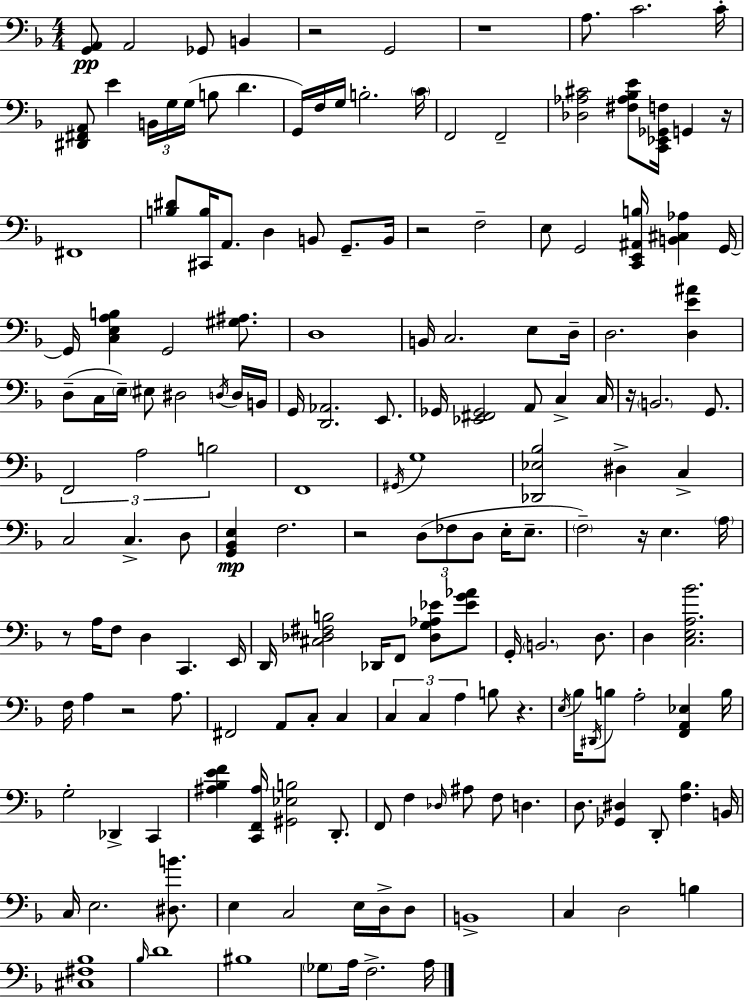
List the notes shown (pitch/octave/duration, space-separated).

[G2,A2]/e A2/h Gb2/e B2/q R/h G2/h R/w A3/e. C4/h. C4/s [D#2,F#2,A2]/e E4/q 3(B2/s G3/s G3/s) B3/e D4/q. G2/s F3/s G3/s B3/h. C4/s F2/h F2/h [Db3,Ab3,C#4]/h [F#3,Ab3,Bb3,E4]/e [C2,Eb2,Gb2,F3]/s G2/q R/s F#2/w [B3,D#4]/e [C#2,B3]/s A2/e. D3/q B2/e G2/e. B2/s R/h F3/h E3/e G2/h [C2,E2,A#2,B3]/s [B2,C#3,Ab3]/q G2/s G2/s [C3,E3,A3,B3]/q G2/h [G#3,A#3]/e. D3/w B2/s C3/h. E3/e D3/s D3/h. [D3,E4,A#4]/q D3/e C3/s E3/s E#3/e D#3/h {D3/s} D3/s B2/s G2/s [D2,Ab2]/h. E2/e. Gb2/s [Eb2,F#2,Gb2]/h A2/e C3/q C3/s R/s B2/h. G2/e. 3(F2/h A3/h B3/h) F2/w {G#2/s} G3/w [Db2,Eb3,Bb3]/h D#3/q C3/q C3/h C3/q. D3/e [G2,Bb2,E3]/q F3/h. R/h 3(D3/e Fb3/e D3/e) E3/s E3/e. F3/h R/s E3/q. A3/s R/e A3/s F3/e D3/q C2/q. E2/s D2/s [C#3,Db3,F#3,B3]/h Db2/s F2/e [Db3,G3,Ab3,Eb4]/e [Eb4,G4,Ab4]/e G2/s B2/h. D3/e. D3/q [C3,E3,A3,Bb4]/h. F3/s A3/q R/h A3/e. F#2/h A2/e C3/e C3/q 3(C3/q C3/q A3/q) B3/e R/q. {E3/s} Bb3/s {D#2/s} B3/e A3/h [F2,A2,Eb3]/q B3/s G3/h Db2/q C2/q [A#3,Bb3,E4,F4]/q [C2,F2,A#3]/s [G#2,Eb3,B3]/h D2/e. F2/e F3/q {Db3/s} A#3/e F3/e D3/q. D3/e. [Gb2,D#3]/q D2/e [F3,Bb3]/q. B2/s C3/s E3/h. [D#3,B4]/e. E3/q C3/h E3/s D3/s D3/e B2/w C3/q D3/h B3/q [C#3,F#3,Bb3]/w {Bb3/s} D4/w B#3/w Gb3/e A3/s F3/h. A3/s